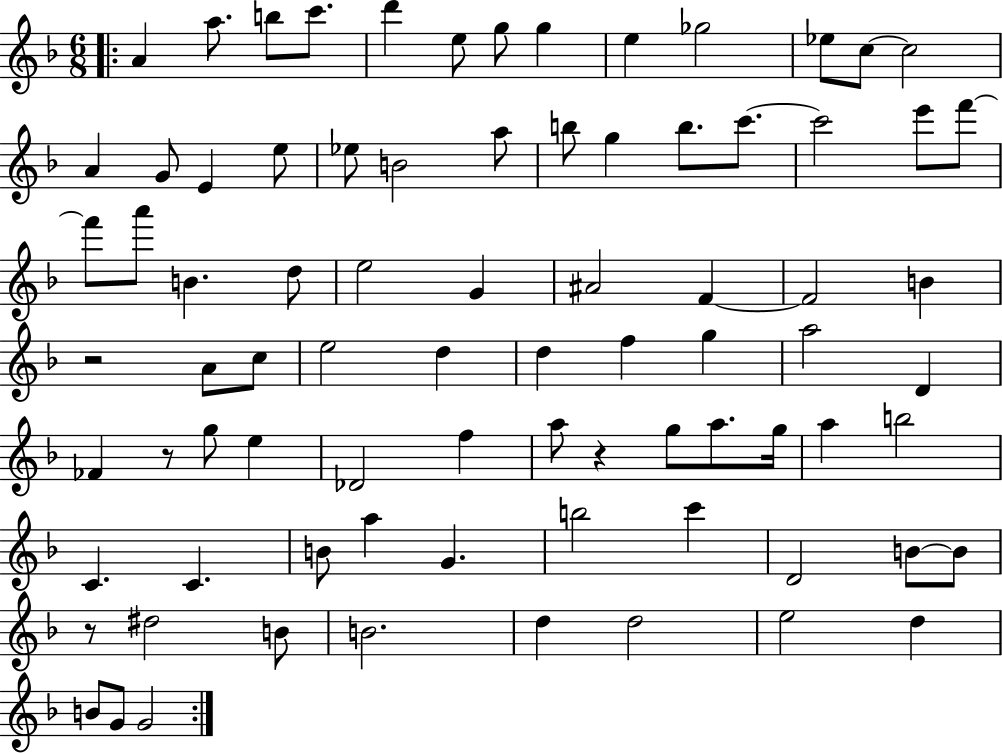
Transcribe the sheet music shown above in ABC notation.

X:1
T:
M:6/8
L:1/8
K:F
|: A2 a3/2 =b c'3/2 | d'2 e g g2 | e2 _g4 | _e c- c4 |
A2 G E2 e | _e =B4 a | =b g2 =b3/2 c'3/2- | c'4 e' f'- |
f' a' =B3 d | e4 G2 | ^A4 F2- | F4 =B2 |
z4 A c | e4 d2 | d2 f2 g2 | a4 D2 |
_F2 z g e2 | _D4 f2 | a z2 g a3/2 g/2 | a2 =b4 |
C3 C3 | =B a2 G3 | =b4 c'2 | D4 =B- =B |
z ^d4 =B | =B6 | d2 d4 | e4 d2 |
=B G G4 :|